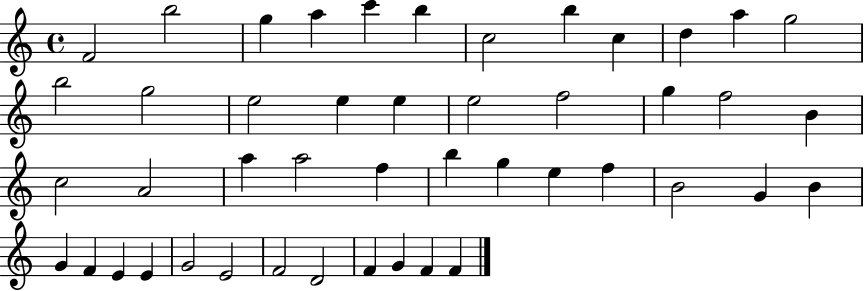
X:1
T:
M:C
L:1/8
K:C
F4 b4 | g2 a2 c'2 b2 | c4 b2 c2 | d2 a2 g4 |
b4 g4 | e4 e2 e2 | e4 f4 | g2 f4 B2 |
c4 A4 | a2 a4 f2 | b2 g2 e2 f2 | B4 G2 B2 |
G2 F2 E2 E2 | G4 E4 | F4 D4 | F2 G2 F2 F2 |]